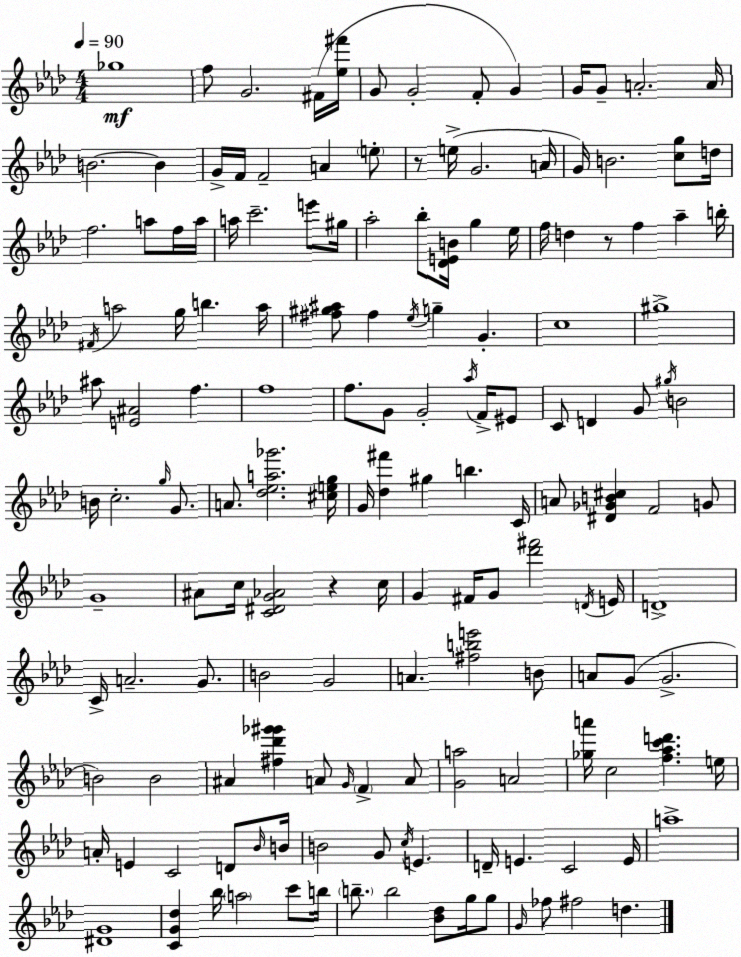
X:1
T:
M:4/4
L:1/8
Q:1/4=90
K:Ab
!mf!_g8 | f G6 (^F/2 [e^f']/2 | G .G4 .F G2) | G/2 !tenuto!G .=A6 =A/2 |
=B6- =B2 | !accent!G/2 F/2 !tenuto!F4 =A2 .=e | z (!accent!=e/2 G6 =A/2 | G/2) =B6 [cg] =d/2 |
f6 =a f/2 =a/2 | =a/2 !tenuto!c'6 =e' ^g/2 | .a4 .b [D=E=B]/2 g2 _e/2 | f/2 =d2 z f2 !tenuto!a2 .=b/2 |
{/^F/2} =a4 g/2 =b3 =a/2 | [^f^g^a] ^f2 {/e/2} !tenuto!=g2 .=G3 | c8 | !accent!^g8 |
^a [=E^A]4 f3 | f8 | f3/2 G .G4 {/a/2} !accent!F/2 ^E | C =D2 G {/^g/2} =B4 |
=B/2 .c6 {g/2} G3/2 | =A3/2 [de=a_g']6 [^c=e=g]/2 | G/2 [d^f']2 ^g2 =b3 C/2 | =A [^D_G=B^c]2 F4 =G |
!tenuto!G8 | ^A c/2 [C^DG_A]4 z2 c/2 | G2 ^F/2 G [d'^f']4 {/=D/2} =E/2 | !accent!=D8 |
!accent!C/2 !tenuto!=A6 G3/2 | =B4 G4 | =A3 [^f=b=e']4 =B | =A (G !accent!G6 |
=B4) =B4 | ^A2 [^fd'_g'^g']2 =A {=G/2} !accent!=F2 =A | [G=a]4 =A4 | [_g=a']/2 c4 [f_ac'=d']3 =e/2 |
.=A/2 =E2 C4 =D {B/2} =B/2 | =B4 G {/c/2} =E3 | !tenuto!=D/2 =E3 C4 =E/2 | !accent!=a8 |
[^DG]8 | [CGd]2 b/2 =a4 c' =b/2 | !tenuto!=b3/2 =b4 [_Bd] g/2 g | {G/2} _f ^f4 =d3 |]